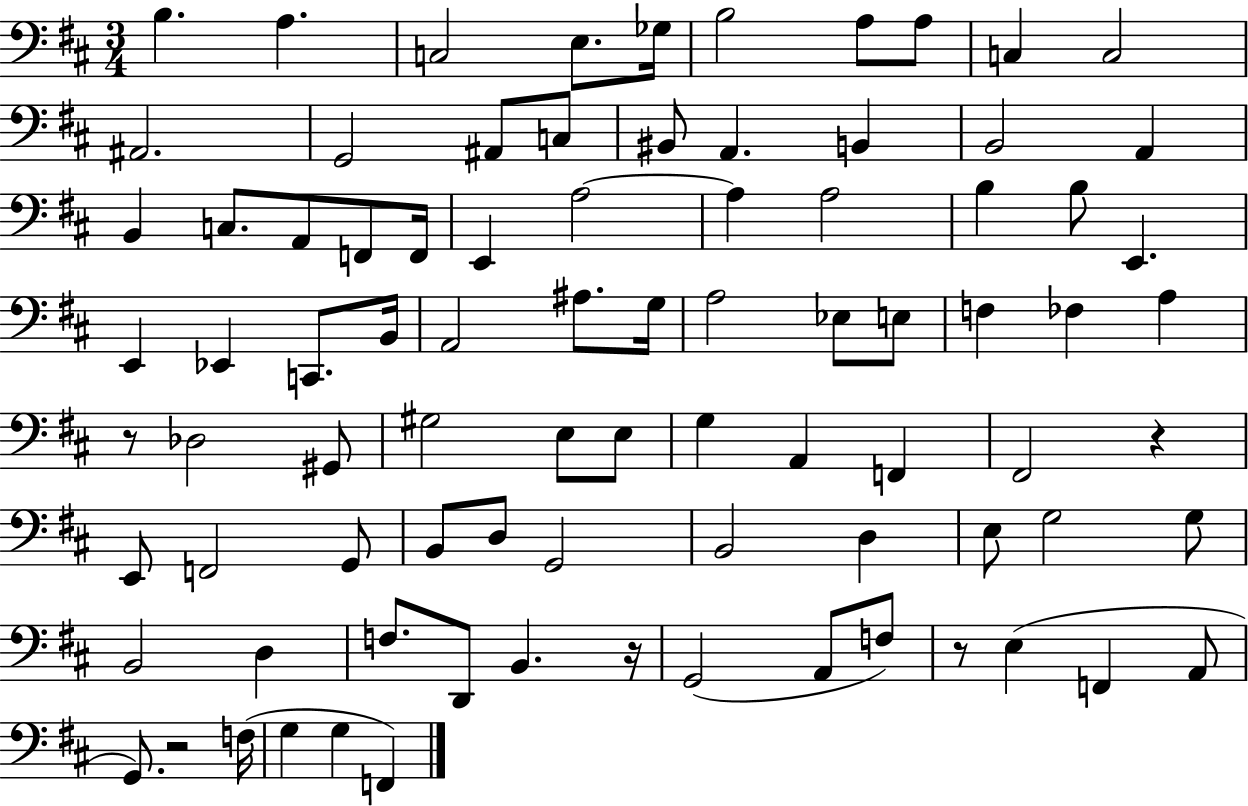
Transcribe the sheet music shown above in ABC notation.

X:1
T:
M:3/4
L:1/8
K:D clef=bass
B,3 A,3 | =C,4 E,3/2 _G,/2 | B,4 A, A, | =C,2 =C,4 |
^A,,6 | G,,4 ^A,, =C, | ^B,, A,,3 =B,,2 | B,,4 A,,2 |
B,,2 =C,3/2 A,, =F,, =F,,/2 | E,,2 A,4- | A,2 A,4 | B,2 B, E,,3 |
E,,2 _E,,2 =C,,3/2 B,,/2 | A,,4 ^A,3/2 G,/2 | A,4 _E, =E, | =F,2 _F,2 A,2 |
z _D,4 ^G,, | ^G,4 E, E, | G,2 A,,2 =F,,2 | F,,4 z2 |
E,, =F,,4 G,, | B,, D, G,,4 | B,,4 D,2 | E, G,4 G, |
B,,4 D,2 | =F,3/2 D,, B,,3 z/2 | (G,,4 A,, =F,) | z (E,2 =F,,2 A,, |
G,,3/2) z4 (=F,/2 | G,2 G,2 =F,,2) |]